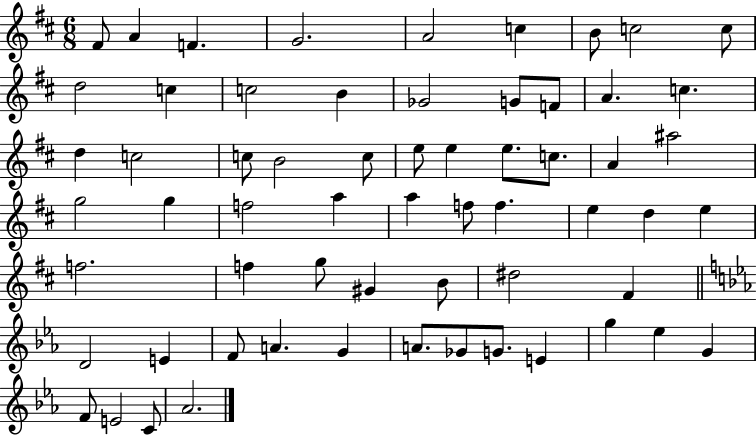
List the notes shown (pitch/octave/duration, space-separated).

F#4/e A4/q F4/q. G4/h. A4/h C5/q B4/e C5/h C5/e D5/h C5/q C5/h B4/q Gb4/h G4/e F4/e A4/q. C5/q. D5/q C5/h C5/e B4/h C5/e E5/e E5/q E5/e. C5/e. A4/q A#5/h G5/h G5/q F5/h A5/q A5/q F5/e F5/q. E5/q D5/q E5/q F5/h. F5/q G5/e G#4/q B4/e D#5/h F#4/q D4/h E4/q F4/e A4/q. G4/q A4/e. Gb4/e G4/e. E4/q G5/q Eb5/q G4/q F4/e E4/h C4/e Ab4/h.